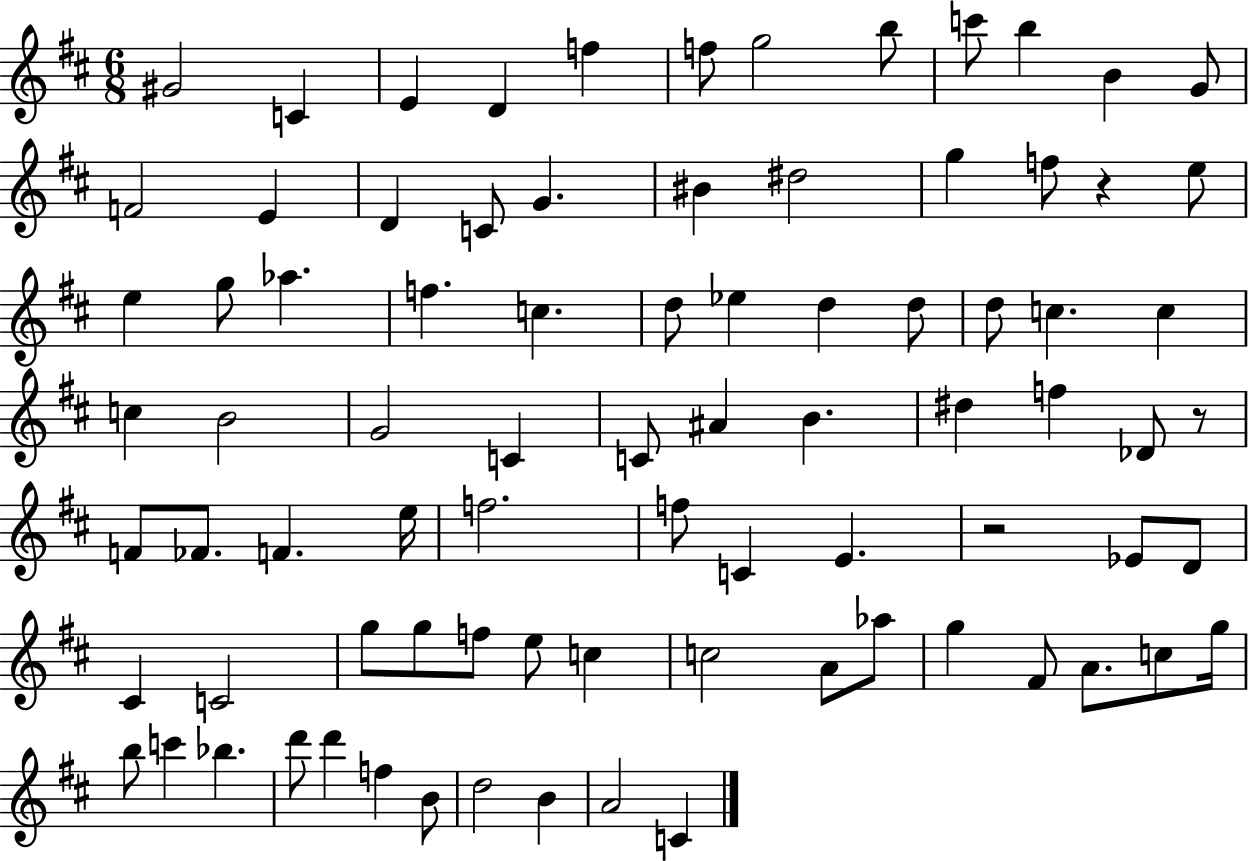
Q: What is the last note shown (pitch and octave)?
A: C4